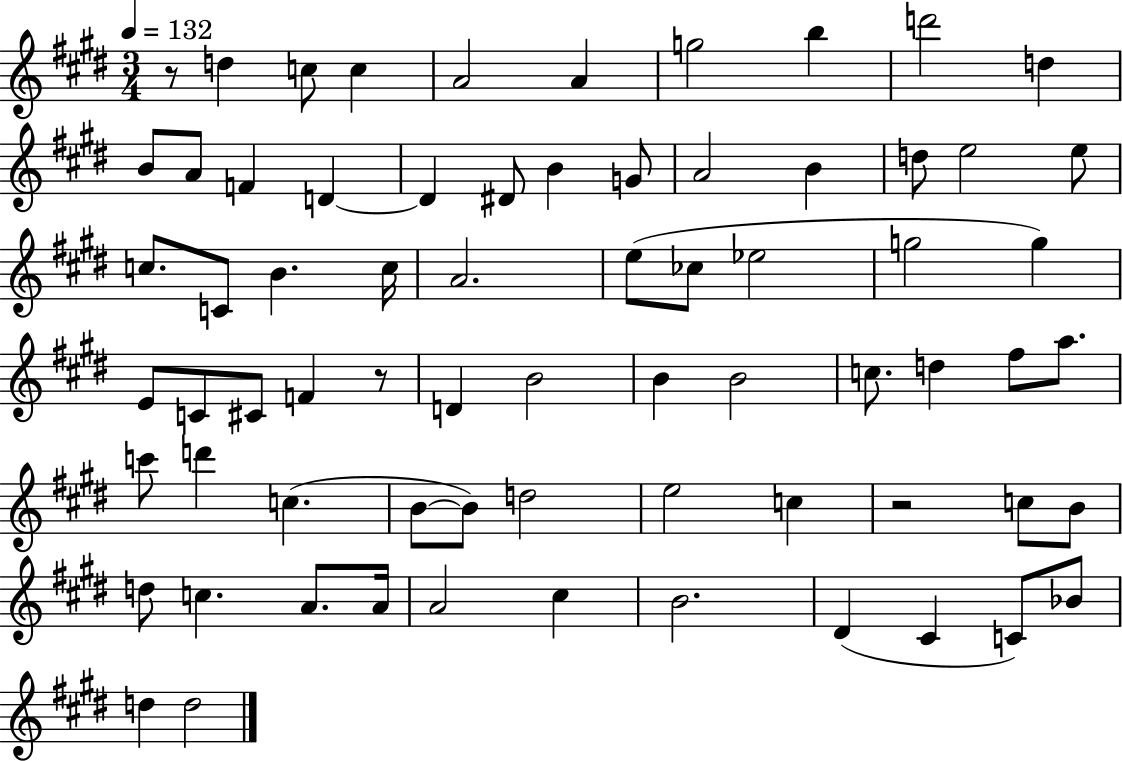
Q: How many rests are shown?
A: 3